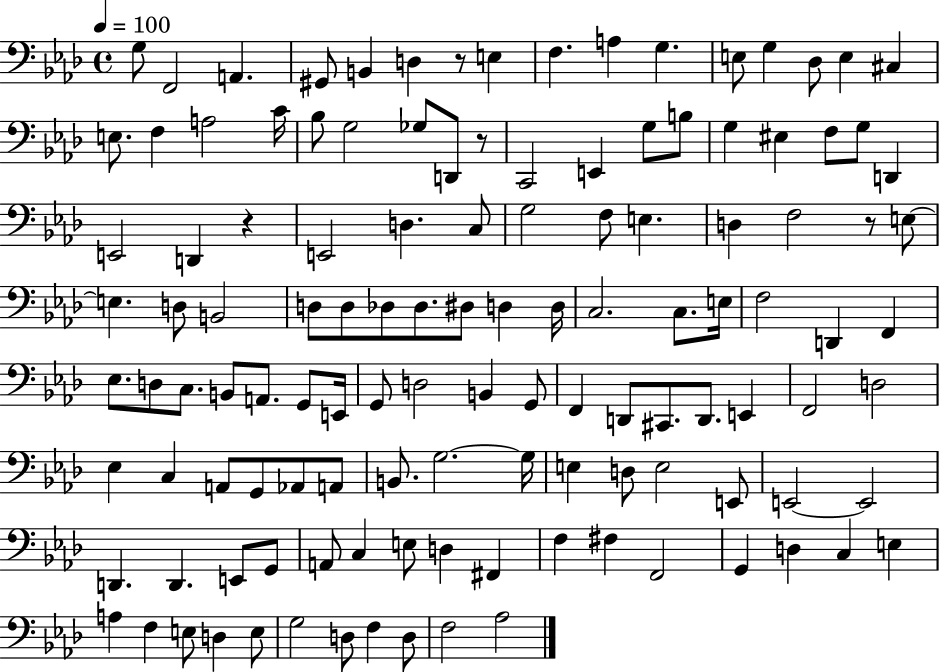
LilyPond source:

{
  \clef bass
  \time 4/4
  \defaultTimeSignature
  \key aes \major
  \tempo 4 = 100
  g8 f,2 a,4. | gis,8 b,4 d4 r8 e4 | f4. a4 g4. | e8 g4 des8 e4 cis4 | \break e8. f4 a2 c'16 | bes8 g2 ges8 d,8 r8 | c,2 e,4 g8 b8 | g4 eis4 f8 g8 d,4 | \break e,2 d,4 r4 | e,2 d4. c8 | g2 f8 e4. | d4 f2 r8 e8~ | \break e4. d8 b,2 | d8 d8 des8 des8. dis8 d4 d16 | c2. c8. e16 | f2 d,4 f,4 | \break ees8. d8 c8. b,8 a,8. g,8 e,16 | g,8 d2 b,4 g,8 | f,4 d,8 cis,8. d,8. e,4 | f,2 d2 | \break ees4 c4 a,8 g,8 aes,8 a,8 | b,8. g2.~ g16 | e4 d8 e2 e,8 | e,2~ e,2 | \break d,4. d,4. e,8 g,8 | a,8 c4 e8 d4 fis,4 | f4 fis4 f,2 | g,4 d4 c4 e4 | \break a4 f4 e8 d4 e8 | g2 d8 f4 d8 | f2 aes2 | \bar "|."
}